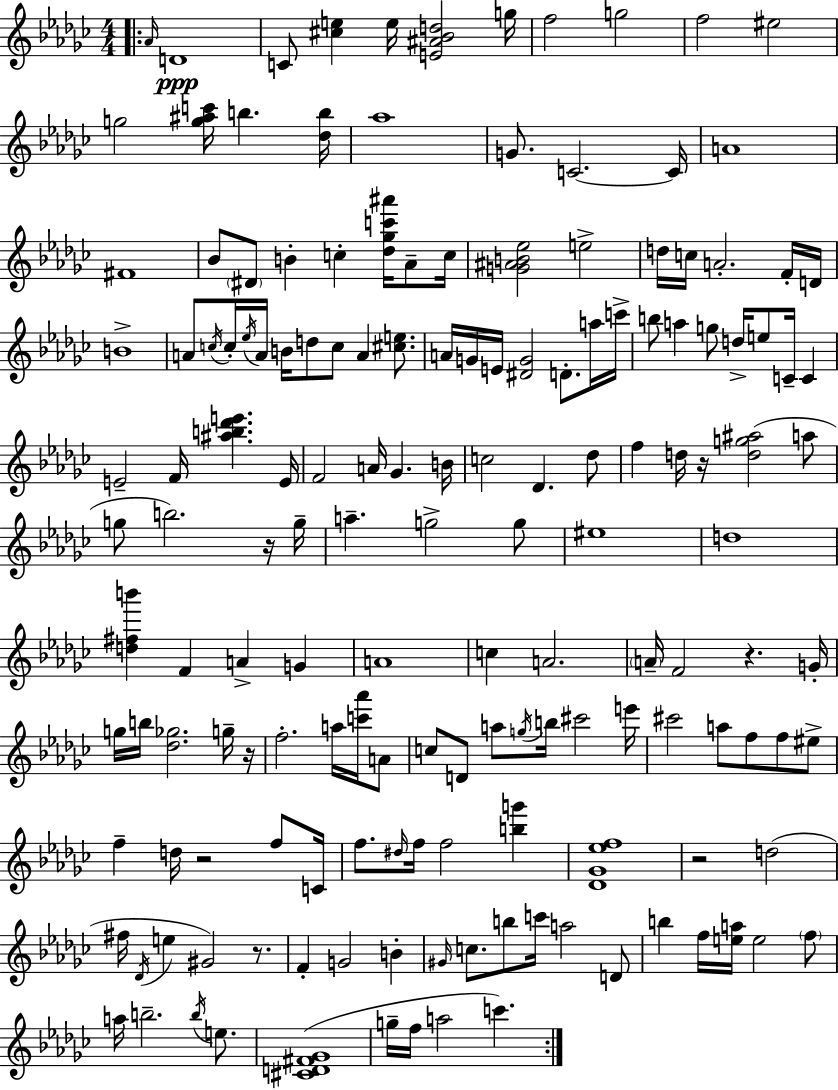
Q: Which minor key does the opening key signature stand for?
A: Eb minor